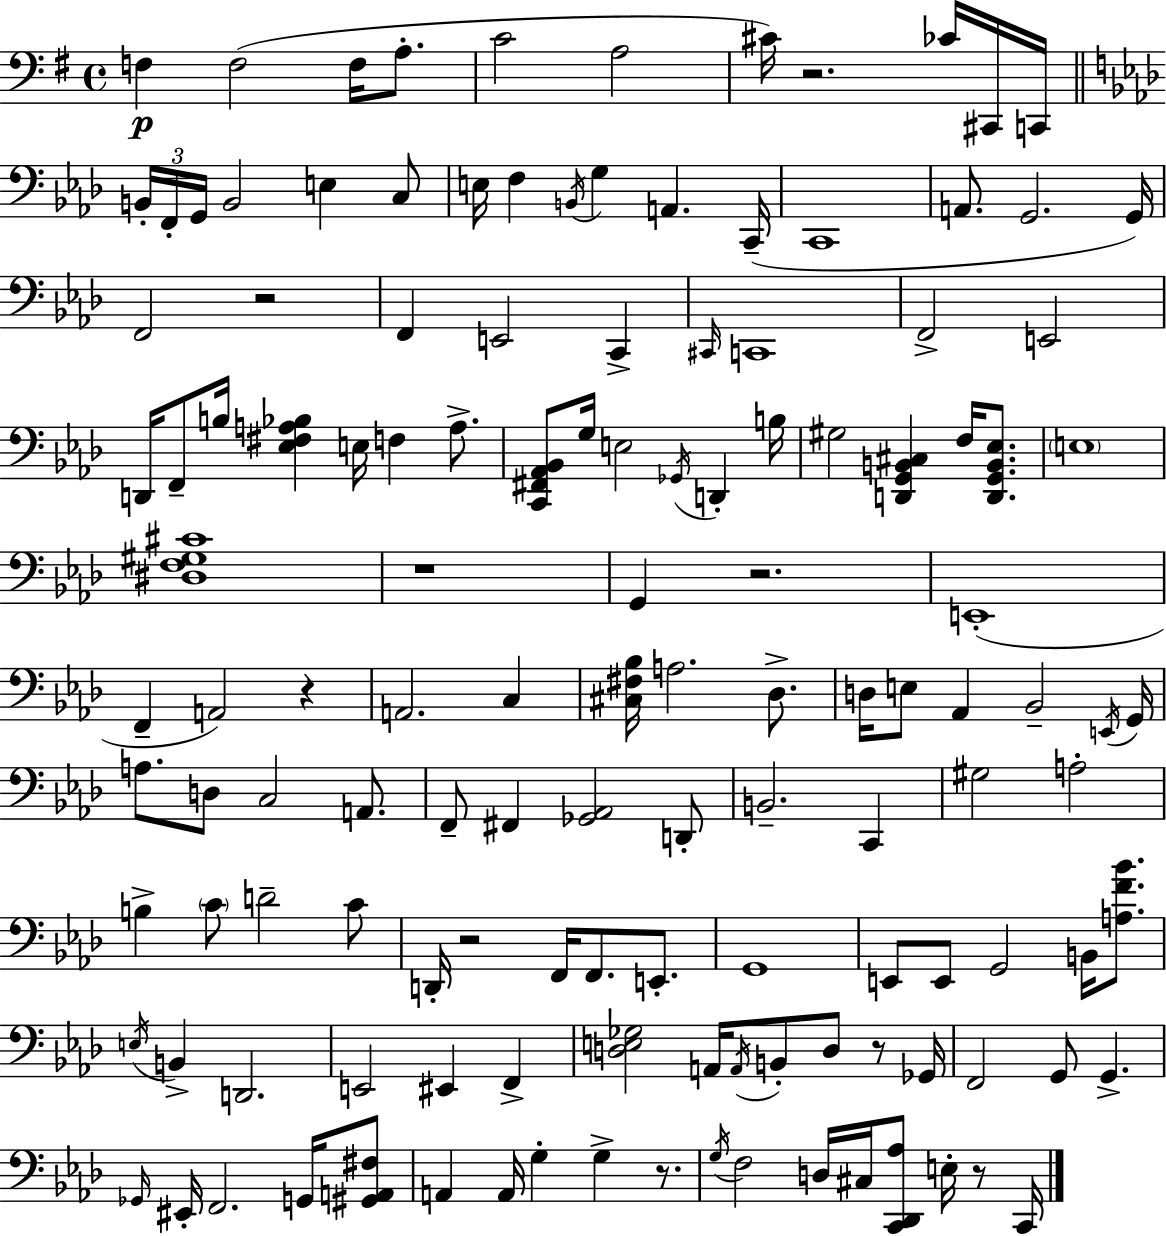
F3/q F3/h F3/s A3/e. C4/h A3/h C#4/s R/h. Cb4/s C#2/s C2/s 3(B2/s F2/s G2/s) B2/h E3/q C3/e E3/s F3/q {B2/s} G3/q A2/q. C2/s C2/w A2/e. G2/h. G2/s F2/h R/h F2/q E2/h C2/q {C#2/s} C2/w F2/h E2/h D2/s F2/e B3/s [Eb3,F#3,A3,Bb3]/q E3/s F3/q A3/e. [C2,F#2,Ab2,Bb2]/e G3/s E3/h {Gb2/s} D2/q B3/s G#3/h [D2,G2,B2,C#3]/q F3/s [D2,G2,B2,Eb3]/e. E3/w [D#3,F3,G#3,C#4]/w R/w G2/q R/h. E2/w F2/q A2/h R/q A2/h. C3/q [C#3,F#3,Bb3]/s A3/h. Db3/e. D3/s E3/e Ab2/q Bb2/h {E2/s} G2/s A3/e. D3/e C3/h A2/e. F2/e F#2/q [Gb2,Ab2]/h D2/e B2/h. C2/q G#3/h A3/h B3/q C4/e D4/h C4/e D2/s R/h F2/s F2/e. E2/e. G2/w E2/e E2/e G2/h B2/s [A3,F4,Bb4]/e. {E3/s} B2/q D2/h. E2/h E#2/q F2/q [D3,E3,Gb3]/h A2/s {A2/s} B2/e D3/e R/e Gb2/s F2/h G2/e G2/q. {Gb2/s} E#2/s F2/h. G2/s [G#2,A2,F#3]/e A2/q A2/s G3/q G3/q R/e. {G3/s} F3/h D3/s C#3/s [C2,Db2,Ab3]/e E3/s R/e C2/s